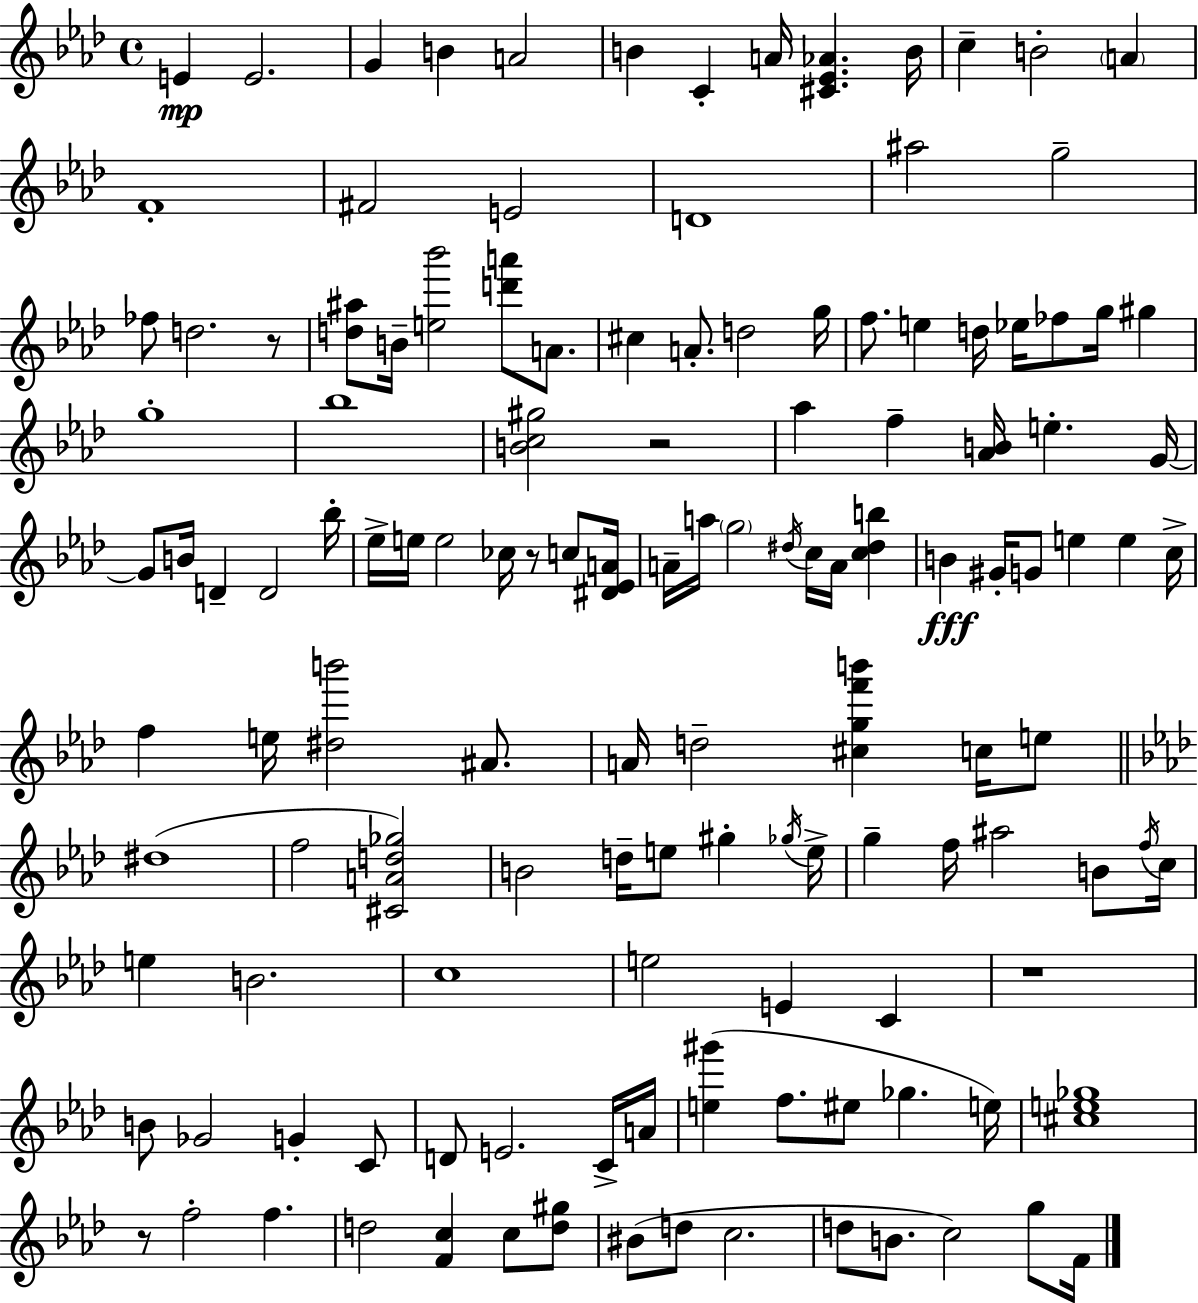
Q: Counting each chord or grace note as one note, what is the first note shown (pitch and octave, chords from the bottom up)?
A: E4